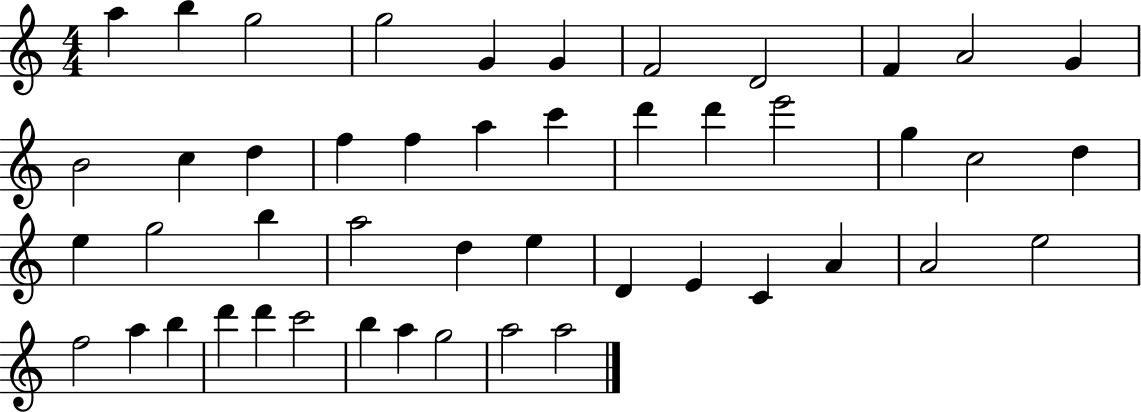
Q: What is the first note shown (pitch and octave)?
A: A5